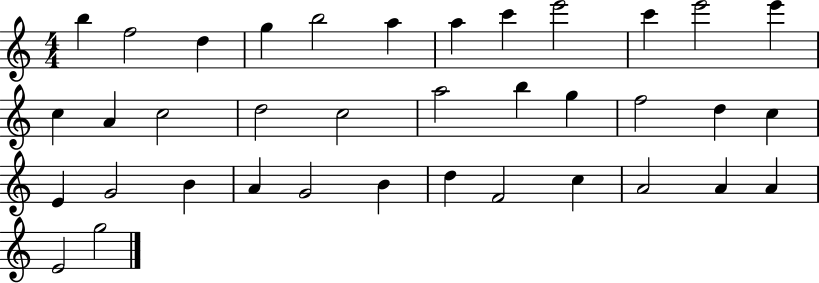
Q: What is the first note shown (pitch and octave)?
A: B5